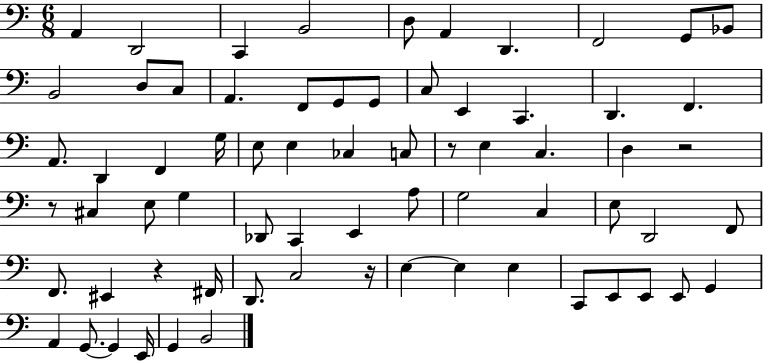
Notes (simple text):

A2/q D2/h C2/q B2/h D3/e A2/q D2/q. F2/h G2/e Bb2/e B2/h D3/e C3/e A2/q. F2/e G2/e G2/e C3/e E2/q C2/q. D2/q. F2/q. A2/e. D2/q F2/q G3/s E3/e E3/q Cb3/q C3/e R/e E3/q C3/q. D3/q R/h R/e C#3/q E3/e G3/q Db2/e C2/q E2/q A3/e G3/h C3/q E3/e D2/h F2/e F2/e. E#2/q R/q F#2/s D2/e. C3/h R/s E3/q E3/q E3/q C2/e E2/e E2/e E2/e G2/q A2/q G2/e. G2/q E2/s G2/q B2/h